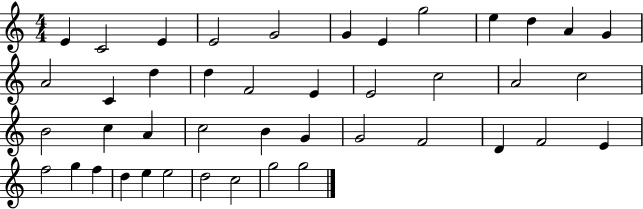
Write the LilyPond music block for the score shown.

{
  \clef treble
  \numericTimeSignature
  \time 4/4
  \key c \major
  e'4 c'2 e'4 | e'2 g'2 | g'4 e'4 g''2 | e''4 d''4 a'4 g'4 | \break a'2 c'4 d''4 | d''4 f'2 e'4 | e'2 c''2 | a'2 c''2 | \break b'2 c''4 a'4 | c''2 b'4 g'4 | g'2 f'2 | d'4 f'2 e'4 | \break f''2 g''4 f''4 | d''4 e''4 e''2 | d''2 c''2 | g''2 g''2 | \break \bar "|."
}